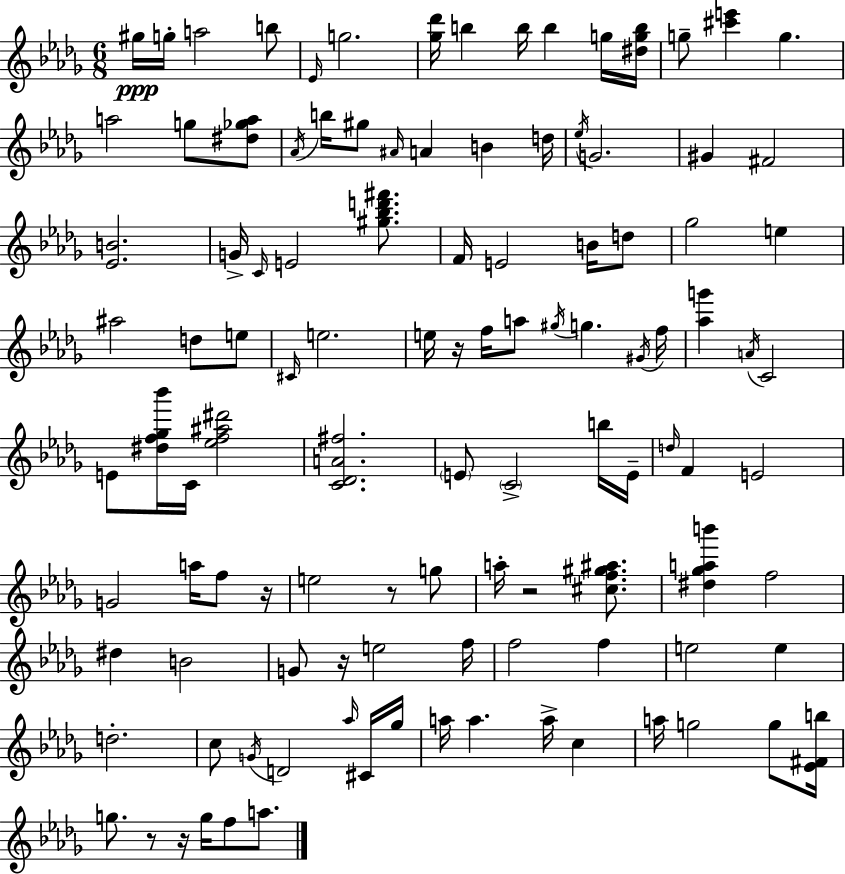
G#5/s G5/s A5/h B5/e {Eb4/s} G5/h. [Gb5,Db6]/s B5/q B5/s B5/q G5/s [D#5,G5,B5]/s G5/e [C#6,E6]/q G5/q. A5/h G5/e [D#5,Gb5,A5]/e {Ab4/s} B5/s G#5/e {A#4/s} A4/q B4/q D5/s {Eb5/s} G4/h. G#4/q F#4/h [Eb4,B4]/h. G4/s {C4/s} E4/h [G#5,Bb5,D6,F#6]/e. F4/s E4/h B4/s D5/e Gb5/h E5/q A#5/h D5/e E5/e {C#4/s} E5/h. E5/s R/s F5/s A5/e {G#5/s} G5/q. {G#4/s} F5/s [Ab5,G6]/q {A4/s} C4/h E4/e [D#5,F5,Gb5,Bb6]/s C4/s [Eb5,F5,A#5,D#6]/h [C4,Db4,A4,F#5]/h. E4/e C4/h B5/s E4/s {D5/s} F4/q E4/h G4/h A5/s F5/e R/s E5/h R/e G5/e A5/s R/h [C#5,F5,G#5,A#5]/e. [D#5,Gb5,A5,B6]/q F5/h D#5/q B4/h G4/e R/s E5/h F5/s F5/h F5/q E5/h E5/q D5/h. C5/e {G4/s} D4/h {Ab5/s} C#4/s Gb5/s A5/s A5/q. A5/s C5/q A5/s G5/h G5/e [Eb4,F#4,B5]/s G5/e. R/e R/s G5/s F5/e A5/e.